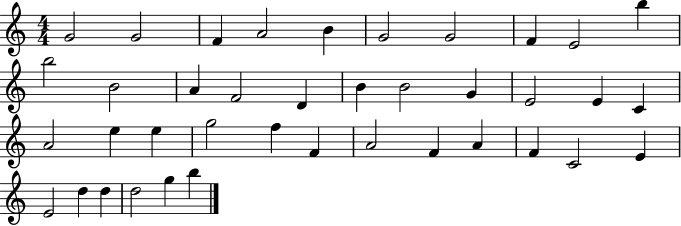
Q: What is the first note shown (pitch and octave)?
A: G4